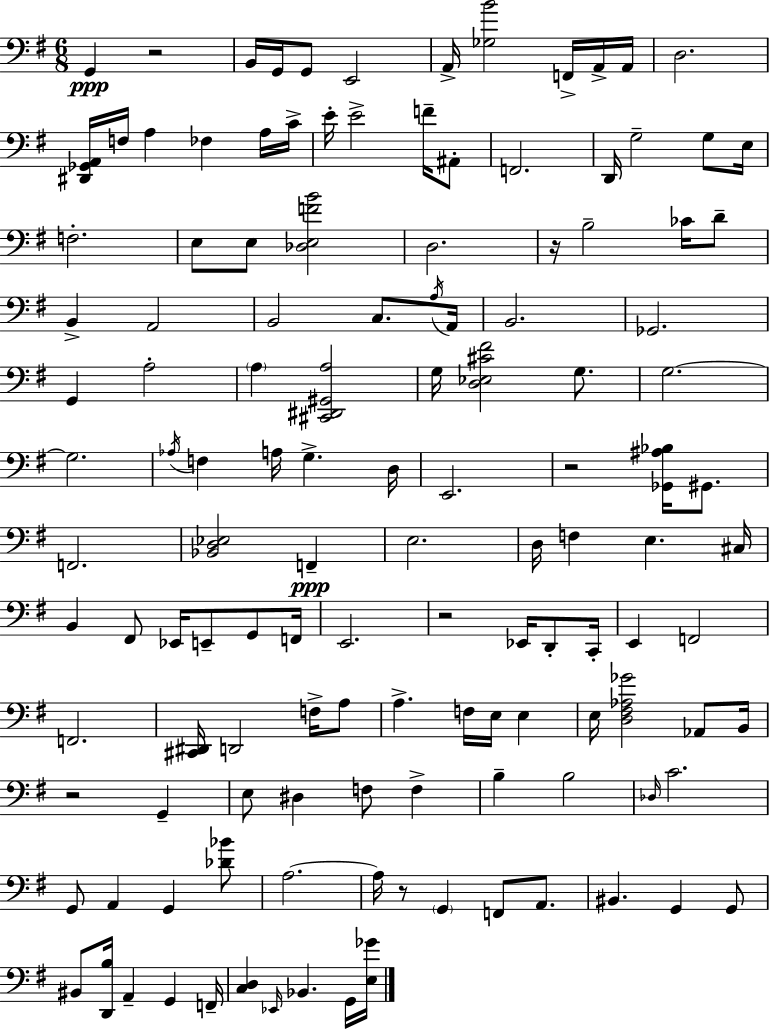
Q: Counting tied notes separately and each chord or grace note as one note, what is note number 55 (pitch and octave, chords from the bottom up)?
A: G3